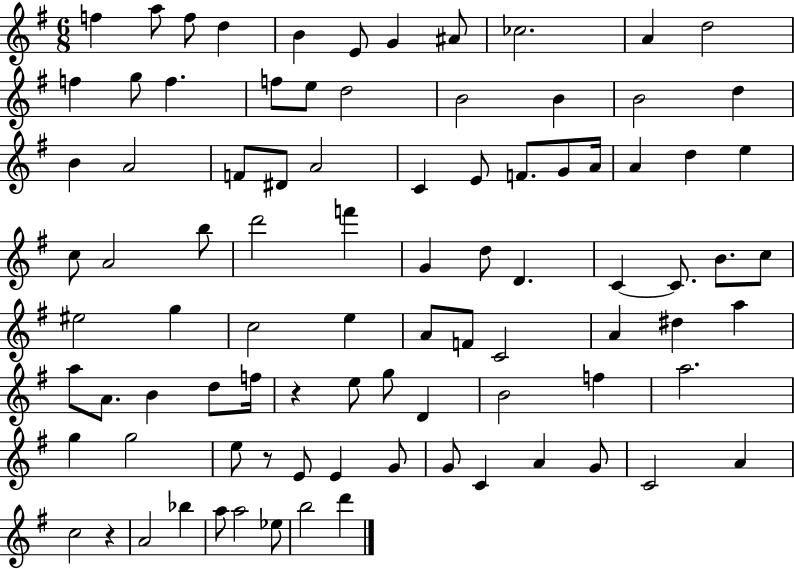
{
  \clef treble
  \numericTimeSignature
  \time 6/8
  \key g \major
  f''4 a''8 f''8 d''4 | b'4 e'8 g'4 ais'8 | ces''2. | a'4 d''2 | \break f''4 g''8 f''4. | f''8 e''8 d''2 | b'2 b'4 | b'2 d''4 | \break b'4 a'2 | f'8 dis'8 a'2 | c'4 e'8 f'8. g'8 a'16 | a'4 d''4 e''4 | \break c''8 a'2 b''8 | d'''2 f'''4 | g'4 d''8 d'4. | c'4~ c'8. b'8. c''8 | \break eis''2 g''4 | c''2 e''4 | a'8 f'8 c'2 | a'4 dis''4 a''4 | \break a''8 a'8. b'4 d''8 f''16 | r4 e''8 g''8 d'4 | b'2 f''4 | a''2. | \break g''4 g''2 | e''8 r8 e'8 e'4 g'8 | g'8 c'4 a'4 g'8 | c'2 a'4 | \break c''2 r4 | a'2 bes''4 | a''8 a''2 ees''8 | b''2 d'''4 | \break \bar "|."
}